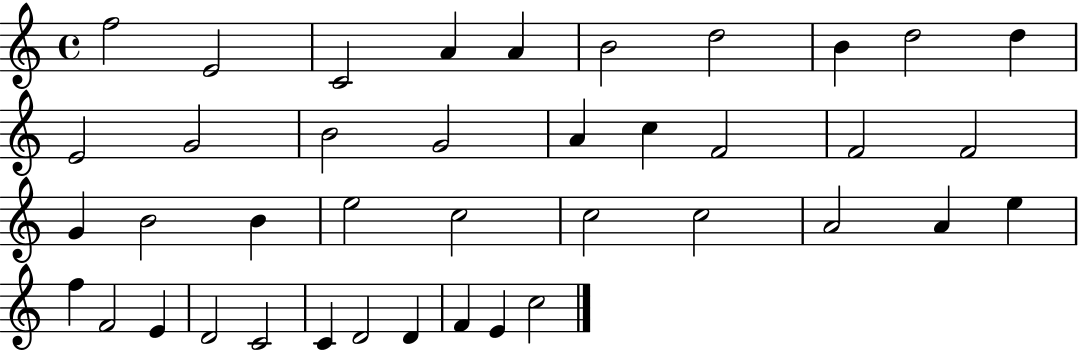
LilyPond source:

{
  \clef treble
  \time 4/4
  \defaultTimeSignature
  \key c \major
  f''2 e'2 | c'2 a'4 a'4 | b'2 d''2 | b'4 d''2 d''4 | \break e'2 g'2 | b'2 g'2 | a'4 c''4 f'2 | f'2 f'2 | \break g'4 b'2 b'4 | e''2 c''2 | c''2 c''2 | a'2 a'4 e''4 | \break f''4 f'2 e'4 | d'2 c'2 | c'4 d'2 d'4 | f'4 e'4 c''2 | \break \bar "|."
}